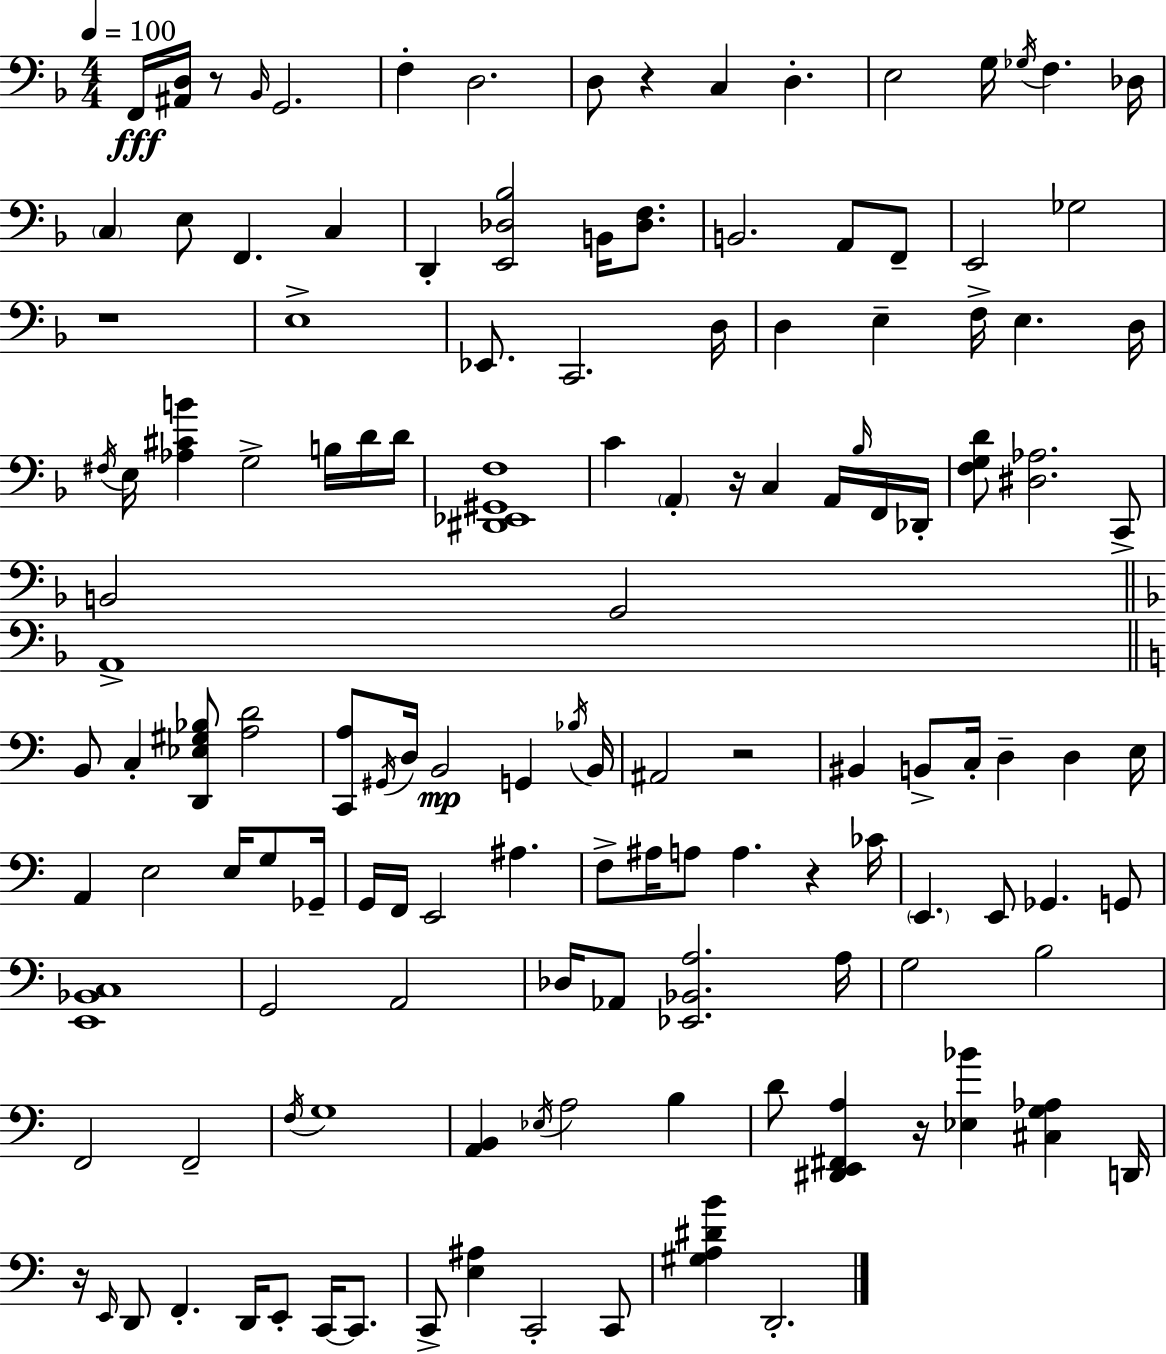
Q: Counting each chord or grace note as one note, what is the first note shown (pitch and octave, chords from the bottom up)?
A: F2